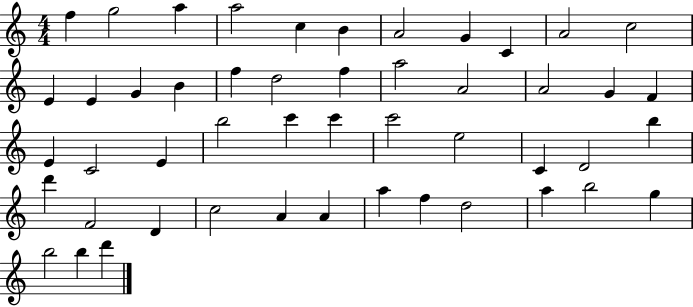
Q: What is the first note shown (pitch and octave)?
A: F5